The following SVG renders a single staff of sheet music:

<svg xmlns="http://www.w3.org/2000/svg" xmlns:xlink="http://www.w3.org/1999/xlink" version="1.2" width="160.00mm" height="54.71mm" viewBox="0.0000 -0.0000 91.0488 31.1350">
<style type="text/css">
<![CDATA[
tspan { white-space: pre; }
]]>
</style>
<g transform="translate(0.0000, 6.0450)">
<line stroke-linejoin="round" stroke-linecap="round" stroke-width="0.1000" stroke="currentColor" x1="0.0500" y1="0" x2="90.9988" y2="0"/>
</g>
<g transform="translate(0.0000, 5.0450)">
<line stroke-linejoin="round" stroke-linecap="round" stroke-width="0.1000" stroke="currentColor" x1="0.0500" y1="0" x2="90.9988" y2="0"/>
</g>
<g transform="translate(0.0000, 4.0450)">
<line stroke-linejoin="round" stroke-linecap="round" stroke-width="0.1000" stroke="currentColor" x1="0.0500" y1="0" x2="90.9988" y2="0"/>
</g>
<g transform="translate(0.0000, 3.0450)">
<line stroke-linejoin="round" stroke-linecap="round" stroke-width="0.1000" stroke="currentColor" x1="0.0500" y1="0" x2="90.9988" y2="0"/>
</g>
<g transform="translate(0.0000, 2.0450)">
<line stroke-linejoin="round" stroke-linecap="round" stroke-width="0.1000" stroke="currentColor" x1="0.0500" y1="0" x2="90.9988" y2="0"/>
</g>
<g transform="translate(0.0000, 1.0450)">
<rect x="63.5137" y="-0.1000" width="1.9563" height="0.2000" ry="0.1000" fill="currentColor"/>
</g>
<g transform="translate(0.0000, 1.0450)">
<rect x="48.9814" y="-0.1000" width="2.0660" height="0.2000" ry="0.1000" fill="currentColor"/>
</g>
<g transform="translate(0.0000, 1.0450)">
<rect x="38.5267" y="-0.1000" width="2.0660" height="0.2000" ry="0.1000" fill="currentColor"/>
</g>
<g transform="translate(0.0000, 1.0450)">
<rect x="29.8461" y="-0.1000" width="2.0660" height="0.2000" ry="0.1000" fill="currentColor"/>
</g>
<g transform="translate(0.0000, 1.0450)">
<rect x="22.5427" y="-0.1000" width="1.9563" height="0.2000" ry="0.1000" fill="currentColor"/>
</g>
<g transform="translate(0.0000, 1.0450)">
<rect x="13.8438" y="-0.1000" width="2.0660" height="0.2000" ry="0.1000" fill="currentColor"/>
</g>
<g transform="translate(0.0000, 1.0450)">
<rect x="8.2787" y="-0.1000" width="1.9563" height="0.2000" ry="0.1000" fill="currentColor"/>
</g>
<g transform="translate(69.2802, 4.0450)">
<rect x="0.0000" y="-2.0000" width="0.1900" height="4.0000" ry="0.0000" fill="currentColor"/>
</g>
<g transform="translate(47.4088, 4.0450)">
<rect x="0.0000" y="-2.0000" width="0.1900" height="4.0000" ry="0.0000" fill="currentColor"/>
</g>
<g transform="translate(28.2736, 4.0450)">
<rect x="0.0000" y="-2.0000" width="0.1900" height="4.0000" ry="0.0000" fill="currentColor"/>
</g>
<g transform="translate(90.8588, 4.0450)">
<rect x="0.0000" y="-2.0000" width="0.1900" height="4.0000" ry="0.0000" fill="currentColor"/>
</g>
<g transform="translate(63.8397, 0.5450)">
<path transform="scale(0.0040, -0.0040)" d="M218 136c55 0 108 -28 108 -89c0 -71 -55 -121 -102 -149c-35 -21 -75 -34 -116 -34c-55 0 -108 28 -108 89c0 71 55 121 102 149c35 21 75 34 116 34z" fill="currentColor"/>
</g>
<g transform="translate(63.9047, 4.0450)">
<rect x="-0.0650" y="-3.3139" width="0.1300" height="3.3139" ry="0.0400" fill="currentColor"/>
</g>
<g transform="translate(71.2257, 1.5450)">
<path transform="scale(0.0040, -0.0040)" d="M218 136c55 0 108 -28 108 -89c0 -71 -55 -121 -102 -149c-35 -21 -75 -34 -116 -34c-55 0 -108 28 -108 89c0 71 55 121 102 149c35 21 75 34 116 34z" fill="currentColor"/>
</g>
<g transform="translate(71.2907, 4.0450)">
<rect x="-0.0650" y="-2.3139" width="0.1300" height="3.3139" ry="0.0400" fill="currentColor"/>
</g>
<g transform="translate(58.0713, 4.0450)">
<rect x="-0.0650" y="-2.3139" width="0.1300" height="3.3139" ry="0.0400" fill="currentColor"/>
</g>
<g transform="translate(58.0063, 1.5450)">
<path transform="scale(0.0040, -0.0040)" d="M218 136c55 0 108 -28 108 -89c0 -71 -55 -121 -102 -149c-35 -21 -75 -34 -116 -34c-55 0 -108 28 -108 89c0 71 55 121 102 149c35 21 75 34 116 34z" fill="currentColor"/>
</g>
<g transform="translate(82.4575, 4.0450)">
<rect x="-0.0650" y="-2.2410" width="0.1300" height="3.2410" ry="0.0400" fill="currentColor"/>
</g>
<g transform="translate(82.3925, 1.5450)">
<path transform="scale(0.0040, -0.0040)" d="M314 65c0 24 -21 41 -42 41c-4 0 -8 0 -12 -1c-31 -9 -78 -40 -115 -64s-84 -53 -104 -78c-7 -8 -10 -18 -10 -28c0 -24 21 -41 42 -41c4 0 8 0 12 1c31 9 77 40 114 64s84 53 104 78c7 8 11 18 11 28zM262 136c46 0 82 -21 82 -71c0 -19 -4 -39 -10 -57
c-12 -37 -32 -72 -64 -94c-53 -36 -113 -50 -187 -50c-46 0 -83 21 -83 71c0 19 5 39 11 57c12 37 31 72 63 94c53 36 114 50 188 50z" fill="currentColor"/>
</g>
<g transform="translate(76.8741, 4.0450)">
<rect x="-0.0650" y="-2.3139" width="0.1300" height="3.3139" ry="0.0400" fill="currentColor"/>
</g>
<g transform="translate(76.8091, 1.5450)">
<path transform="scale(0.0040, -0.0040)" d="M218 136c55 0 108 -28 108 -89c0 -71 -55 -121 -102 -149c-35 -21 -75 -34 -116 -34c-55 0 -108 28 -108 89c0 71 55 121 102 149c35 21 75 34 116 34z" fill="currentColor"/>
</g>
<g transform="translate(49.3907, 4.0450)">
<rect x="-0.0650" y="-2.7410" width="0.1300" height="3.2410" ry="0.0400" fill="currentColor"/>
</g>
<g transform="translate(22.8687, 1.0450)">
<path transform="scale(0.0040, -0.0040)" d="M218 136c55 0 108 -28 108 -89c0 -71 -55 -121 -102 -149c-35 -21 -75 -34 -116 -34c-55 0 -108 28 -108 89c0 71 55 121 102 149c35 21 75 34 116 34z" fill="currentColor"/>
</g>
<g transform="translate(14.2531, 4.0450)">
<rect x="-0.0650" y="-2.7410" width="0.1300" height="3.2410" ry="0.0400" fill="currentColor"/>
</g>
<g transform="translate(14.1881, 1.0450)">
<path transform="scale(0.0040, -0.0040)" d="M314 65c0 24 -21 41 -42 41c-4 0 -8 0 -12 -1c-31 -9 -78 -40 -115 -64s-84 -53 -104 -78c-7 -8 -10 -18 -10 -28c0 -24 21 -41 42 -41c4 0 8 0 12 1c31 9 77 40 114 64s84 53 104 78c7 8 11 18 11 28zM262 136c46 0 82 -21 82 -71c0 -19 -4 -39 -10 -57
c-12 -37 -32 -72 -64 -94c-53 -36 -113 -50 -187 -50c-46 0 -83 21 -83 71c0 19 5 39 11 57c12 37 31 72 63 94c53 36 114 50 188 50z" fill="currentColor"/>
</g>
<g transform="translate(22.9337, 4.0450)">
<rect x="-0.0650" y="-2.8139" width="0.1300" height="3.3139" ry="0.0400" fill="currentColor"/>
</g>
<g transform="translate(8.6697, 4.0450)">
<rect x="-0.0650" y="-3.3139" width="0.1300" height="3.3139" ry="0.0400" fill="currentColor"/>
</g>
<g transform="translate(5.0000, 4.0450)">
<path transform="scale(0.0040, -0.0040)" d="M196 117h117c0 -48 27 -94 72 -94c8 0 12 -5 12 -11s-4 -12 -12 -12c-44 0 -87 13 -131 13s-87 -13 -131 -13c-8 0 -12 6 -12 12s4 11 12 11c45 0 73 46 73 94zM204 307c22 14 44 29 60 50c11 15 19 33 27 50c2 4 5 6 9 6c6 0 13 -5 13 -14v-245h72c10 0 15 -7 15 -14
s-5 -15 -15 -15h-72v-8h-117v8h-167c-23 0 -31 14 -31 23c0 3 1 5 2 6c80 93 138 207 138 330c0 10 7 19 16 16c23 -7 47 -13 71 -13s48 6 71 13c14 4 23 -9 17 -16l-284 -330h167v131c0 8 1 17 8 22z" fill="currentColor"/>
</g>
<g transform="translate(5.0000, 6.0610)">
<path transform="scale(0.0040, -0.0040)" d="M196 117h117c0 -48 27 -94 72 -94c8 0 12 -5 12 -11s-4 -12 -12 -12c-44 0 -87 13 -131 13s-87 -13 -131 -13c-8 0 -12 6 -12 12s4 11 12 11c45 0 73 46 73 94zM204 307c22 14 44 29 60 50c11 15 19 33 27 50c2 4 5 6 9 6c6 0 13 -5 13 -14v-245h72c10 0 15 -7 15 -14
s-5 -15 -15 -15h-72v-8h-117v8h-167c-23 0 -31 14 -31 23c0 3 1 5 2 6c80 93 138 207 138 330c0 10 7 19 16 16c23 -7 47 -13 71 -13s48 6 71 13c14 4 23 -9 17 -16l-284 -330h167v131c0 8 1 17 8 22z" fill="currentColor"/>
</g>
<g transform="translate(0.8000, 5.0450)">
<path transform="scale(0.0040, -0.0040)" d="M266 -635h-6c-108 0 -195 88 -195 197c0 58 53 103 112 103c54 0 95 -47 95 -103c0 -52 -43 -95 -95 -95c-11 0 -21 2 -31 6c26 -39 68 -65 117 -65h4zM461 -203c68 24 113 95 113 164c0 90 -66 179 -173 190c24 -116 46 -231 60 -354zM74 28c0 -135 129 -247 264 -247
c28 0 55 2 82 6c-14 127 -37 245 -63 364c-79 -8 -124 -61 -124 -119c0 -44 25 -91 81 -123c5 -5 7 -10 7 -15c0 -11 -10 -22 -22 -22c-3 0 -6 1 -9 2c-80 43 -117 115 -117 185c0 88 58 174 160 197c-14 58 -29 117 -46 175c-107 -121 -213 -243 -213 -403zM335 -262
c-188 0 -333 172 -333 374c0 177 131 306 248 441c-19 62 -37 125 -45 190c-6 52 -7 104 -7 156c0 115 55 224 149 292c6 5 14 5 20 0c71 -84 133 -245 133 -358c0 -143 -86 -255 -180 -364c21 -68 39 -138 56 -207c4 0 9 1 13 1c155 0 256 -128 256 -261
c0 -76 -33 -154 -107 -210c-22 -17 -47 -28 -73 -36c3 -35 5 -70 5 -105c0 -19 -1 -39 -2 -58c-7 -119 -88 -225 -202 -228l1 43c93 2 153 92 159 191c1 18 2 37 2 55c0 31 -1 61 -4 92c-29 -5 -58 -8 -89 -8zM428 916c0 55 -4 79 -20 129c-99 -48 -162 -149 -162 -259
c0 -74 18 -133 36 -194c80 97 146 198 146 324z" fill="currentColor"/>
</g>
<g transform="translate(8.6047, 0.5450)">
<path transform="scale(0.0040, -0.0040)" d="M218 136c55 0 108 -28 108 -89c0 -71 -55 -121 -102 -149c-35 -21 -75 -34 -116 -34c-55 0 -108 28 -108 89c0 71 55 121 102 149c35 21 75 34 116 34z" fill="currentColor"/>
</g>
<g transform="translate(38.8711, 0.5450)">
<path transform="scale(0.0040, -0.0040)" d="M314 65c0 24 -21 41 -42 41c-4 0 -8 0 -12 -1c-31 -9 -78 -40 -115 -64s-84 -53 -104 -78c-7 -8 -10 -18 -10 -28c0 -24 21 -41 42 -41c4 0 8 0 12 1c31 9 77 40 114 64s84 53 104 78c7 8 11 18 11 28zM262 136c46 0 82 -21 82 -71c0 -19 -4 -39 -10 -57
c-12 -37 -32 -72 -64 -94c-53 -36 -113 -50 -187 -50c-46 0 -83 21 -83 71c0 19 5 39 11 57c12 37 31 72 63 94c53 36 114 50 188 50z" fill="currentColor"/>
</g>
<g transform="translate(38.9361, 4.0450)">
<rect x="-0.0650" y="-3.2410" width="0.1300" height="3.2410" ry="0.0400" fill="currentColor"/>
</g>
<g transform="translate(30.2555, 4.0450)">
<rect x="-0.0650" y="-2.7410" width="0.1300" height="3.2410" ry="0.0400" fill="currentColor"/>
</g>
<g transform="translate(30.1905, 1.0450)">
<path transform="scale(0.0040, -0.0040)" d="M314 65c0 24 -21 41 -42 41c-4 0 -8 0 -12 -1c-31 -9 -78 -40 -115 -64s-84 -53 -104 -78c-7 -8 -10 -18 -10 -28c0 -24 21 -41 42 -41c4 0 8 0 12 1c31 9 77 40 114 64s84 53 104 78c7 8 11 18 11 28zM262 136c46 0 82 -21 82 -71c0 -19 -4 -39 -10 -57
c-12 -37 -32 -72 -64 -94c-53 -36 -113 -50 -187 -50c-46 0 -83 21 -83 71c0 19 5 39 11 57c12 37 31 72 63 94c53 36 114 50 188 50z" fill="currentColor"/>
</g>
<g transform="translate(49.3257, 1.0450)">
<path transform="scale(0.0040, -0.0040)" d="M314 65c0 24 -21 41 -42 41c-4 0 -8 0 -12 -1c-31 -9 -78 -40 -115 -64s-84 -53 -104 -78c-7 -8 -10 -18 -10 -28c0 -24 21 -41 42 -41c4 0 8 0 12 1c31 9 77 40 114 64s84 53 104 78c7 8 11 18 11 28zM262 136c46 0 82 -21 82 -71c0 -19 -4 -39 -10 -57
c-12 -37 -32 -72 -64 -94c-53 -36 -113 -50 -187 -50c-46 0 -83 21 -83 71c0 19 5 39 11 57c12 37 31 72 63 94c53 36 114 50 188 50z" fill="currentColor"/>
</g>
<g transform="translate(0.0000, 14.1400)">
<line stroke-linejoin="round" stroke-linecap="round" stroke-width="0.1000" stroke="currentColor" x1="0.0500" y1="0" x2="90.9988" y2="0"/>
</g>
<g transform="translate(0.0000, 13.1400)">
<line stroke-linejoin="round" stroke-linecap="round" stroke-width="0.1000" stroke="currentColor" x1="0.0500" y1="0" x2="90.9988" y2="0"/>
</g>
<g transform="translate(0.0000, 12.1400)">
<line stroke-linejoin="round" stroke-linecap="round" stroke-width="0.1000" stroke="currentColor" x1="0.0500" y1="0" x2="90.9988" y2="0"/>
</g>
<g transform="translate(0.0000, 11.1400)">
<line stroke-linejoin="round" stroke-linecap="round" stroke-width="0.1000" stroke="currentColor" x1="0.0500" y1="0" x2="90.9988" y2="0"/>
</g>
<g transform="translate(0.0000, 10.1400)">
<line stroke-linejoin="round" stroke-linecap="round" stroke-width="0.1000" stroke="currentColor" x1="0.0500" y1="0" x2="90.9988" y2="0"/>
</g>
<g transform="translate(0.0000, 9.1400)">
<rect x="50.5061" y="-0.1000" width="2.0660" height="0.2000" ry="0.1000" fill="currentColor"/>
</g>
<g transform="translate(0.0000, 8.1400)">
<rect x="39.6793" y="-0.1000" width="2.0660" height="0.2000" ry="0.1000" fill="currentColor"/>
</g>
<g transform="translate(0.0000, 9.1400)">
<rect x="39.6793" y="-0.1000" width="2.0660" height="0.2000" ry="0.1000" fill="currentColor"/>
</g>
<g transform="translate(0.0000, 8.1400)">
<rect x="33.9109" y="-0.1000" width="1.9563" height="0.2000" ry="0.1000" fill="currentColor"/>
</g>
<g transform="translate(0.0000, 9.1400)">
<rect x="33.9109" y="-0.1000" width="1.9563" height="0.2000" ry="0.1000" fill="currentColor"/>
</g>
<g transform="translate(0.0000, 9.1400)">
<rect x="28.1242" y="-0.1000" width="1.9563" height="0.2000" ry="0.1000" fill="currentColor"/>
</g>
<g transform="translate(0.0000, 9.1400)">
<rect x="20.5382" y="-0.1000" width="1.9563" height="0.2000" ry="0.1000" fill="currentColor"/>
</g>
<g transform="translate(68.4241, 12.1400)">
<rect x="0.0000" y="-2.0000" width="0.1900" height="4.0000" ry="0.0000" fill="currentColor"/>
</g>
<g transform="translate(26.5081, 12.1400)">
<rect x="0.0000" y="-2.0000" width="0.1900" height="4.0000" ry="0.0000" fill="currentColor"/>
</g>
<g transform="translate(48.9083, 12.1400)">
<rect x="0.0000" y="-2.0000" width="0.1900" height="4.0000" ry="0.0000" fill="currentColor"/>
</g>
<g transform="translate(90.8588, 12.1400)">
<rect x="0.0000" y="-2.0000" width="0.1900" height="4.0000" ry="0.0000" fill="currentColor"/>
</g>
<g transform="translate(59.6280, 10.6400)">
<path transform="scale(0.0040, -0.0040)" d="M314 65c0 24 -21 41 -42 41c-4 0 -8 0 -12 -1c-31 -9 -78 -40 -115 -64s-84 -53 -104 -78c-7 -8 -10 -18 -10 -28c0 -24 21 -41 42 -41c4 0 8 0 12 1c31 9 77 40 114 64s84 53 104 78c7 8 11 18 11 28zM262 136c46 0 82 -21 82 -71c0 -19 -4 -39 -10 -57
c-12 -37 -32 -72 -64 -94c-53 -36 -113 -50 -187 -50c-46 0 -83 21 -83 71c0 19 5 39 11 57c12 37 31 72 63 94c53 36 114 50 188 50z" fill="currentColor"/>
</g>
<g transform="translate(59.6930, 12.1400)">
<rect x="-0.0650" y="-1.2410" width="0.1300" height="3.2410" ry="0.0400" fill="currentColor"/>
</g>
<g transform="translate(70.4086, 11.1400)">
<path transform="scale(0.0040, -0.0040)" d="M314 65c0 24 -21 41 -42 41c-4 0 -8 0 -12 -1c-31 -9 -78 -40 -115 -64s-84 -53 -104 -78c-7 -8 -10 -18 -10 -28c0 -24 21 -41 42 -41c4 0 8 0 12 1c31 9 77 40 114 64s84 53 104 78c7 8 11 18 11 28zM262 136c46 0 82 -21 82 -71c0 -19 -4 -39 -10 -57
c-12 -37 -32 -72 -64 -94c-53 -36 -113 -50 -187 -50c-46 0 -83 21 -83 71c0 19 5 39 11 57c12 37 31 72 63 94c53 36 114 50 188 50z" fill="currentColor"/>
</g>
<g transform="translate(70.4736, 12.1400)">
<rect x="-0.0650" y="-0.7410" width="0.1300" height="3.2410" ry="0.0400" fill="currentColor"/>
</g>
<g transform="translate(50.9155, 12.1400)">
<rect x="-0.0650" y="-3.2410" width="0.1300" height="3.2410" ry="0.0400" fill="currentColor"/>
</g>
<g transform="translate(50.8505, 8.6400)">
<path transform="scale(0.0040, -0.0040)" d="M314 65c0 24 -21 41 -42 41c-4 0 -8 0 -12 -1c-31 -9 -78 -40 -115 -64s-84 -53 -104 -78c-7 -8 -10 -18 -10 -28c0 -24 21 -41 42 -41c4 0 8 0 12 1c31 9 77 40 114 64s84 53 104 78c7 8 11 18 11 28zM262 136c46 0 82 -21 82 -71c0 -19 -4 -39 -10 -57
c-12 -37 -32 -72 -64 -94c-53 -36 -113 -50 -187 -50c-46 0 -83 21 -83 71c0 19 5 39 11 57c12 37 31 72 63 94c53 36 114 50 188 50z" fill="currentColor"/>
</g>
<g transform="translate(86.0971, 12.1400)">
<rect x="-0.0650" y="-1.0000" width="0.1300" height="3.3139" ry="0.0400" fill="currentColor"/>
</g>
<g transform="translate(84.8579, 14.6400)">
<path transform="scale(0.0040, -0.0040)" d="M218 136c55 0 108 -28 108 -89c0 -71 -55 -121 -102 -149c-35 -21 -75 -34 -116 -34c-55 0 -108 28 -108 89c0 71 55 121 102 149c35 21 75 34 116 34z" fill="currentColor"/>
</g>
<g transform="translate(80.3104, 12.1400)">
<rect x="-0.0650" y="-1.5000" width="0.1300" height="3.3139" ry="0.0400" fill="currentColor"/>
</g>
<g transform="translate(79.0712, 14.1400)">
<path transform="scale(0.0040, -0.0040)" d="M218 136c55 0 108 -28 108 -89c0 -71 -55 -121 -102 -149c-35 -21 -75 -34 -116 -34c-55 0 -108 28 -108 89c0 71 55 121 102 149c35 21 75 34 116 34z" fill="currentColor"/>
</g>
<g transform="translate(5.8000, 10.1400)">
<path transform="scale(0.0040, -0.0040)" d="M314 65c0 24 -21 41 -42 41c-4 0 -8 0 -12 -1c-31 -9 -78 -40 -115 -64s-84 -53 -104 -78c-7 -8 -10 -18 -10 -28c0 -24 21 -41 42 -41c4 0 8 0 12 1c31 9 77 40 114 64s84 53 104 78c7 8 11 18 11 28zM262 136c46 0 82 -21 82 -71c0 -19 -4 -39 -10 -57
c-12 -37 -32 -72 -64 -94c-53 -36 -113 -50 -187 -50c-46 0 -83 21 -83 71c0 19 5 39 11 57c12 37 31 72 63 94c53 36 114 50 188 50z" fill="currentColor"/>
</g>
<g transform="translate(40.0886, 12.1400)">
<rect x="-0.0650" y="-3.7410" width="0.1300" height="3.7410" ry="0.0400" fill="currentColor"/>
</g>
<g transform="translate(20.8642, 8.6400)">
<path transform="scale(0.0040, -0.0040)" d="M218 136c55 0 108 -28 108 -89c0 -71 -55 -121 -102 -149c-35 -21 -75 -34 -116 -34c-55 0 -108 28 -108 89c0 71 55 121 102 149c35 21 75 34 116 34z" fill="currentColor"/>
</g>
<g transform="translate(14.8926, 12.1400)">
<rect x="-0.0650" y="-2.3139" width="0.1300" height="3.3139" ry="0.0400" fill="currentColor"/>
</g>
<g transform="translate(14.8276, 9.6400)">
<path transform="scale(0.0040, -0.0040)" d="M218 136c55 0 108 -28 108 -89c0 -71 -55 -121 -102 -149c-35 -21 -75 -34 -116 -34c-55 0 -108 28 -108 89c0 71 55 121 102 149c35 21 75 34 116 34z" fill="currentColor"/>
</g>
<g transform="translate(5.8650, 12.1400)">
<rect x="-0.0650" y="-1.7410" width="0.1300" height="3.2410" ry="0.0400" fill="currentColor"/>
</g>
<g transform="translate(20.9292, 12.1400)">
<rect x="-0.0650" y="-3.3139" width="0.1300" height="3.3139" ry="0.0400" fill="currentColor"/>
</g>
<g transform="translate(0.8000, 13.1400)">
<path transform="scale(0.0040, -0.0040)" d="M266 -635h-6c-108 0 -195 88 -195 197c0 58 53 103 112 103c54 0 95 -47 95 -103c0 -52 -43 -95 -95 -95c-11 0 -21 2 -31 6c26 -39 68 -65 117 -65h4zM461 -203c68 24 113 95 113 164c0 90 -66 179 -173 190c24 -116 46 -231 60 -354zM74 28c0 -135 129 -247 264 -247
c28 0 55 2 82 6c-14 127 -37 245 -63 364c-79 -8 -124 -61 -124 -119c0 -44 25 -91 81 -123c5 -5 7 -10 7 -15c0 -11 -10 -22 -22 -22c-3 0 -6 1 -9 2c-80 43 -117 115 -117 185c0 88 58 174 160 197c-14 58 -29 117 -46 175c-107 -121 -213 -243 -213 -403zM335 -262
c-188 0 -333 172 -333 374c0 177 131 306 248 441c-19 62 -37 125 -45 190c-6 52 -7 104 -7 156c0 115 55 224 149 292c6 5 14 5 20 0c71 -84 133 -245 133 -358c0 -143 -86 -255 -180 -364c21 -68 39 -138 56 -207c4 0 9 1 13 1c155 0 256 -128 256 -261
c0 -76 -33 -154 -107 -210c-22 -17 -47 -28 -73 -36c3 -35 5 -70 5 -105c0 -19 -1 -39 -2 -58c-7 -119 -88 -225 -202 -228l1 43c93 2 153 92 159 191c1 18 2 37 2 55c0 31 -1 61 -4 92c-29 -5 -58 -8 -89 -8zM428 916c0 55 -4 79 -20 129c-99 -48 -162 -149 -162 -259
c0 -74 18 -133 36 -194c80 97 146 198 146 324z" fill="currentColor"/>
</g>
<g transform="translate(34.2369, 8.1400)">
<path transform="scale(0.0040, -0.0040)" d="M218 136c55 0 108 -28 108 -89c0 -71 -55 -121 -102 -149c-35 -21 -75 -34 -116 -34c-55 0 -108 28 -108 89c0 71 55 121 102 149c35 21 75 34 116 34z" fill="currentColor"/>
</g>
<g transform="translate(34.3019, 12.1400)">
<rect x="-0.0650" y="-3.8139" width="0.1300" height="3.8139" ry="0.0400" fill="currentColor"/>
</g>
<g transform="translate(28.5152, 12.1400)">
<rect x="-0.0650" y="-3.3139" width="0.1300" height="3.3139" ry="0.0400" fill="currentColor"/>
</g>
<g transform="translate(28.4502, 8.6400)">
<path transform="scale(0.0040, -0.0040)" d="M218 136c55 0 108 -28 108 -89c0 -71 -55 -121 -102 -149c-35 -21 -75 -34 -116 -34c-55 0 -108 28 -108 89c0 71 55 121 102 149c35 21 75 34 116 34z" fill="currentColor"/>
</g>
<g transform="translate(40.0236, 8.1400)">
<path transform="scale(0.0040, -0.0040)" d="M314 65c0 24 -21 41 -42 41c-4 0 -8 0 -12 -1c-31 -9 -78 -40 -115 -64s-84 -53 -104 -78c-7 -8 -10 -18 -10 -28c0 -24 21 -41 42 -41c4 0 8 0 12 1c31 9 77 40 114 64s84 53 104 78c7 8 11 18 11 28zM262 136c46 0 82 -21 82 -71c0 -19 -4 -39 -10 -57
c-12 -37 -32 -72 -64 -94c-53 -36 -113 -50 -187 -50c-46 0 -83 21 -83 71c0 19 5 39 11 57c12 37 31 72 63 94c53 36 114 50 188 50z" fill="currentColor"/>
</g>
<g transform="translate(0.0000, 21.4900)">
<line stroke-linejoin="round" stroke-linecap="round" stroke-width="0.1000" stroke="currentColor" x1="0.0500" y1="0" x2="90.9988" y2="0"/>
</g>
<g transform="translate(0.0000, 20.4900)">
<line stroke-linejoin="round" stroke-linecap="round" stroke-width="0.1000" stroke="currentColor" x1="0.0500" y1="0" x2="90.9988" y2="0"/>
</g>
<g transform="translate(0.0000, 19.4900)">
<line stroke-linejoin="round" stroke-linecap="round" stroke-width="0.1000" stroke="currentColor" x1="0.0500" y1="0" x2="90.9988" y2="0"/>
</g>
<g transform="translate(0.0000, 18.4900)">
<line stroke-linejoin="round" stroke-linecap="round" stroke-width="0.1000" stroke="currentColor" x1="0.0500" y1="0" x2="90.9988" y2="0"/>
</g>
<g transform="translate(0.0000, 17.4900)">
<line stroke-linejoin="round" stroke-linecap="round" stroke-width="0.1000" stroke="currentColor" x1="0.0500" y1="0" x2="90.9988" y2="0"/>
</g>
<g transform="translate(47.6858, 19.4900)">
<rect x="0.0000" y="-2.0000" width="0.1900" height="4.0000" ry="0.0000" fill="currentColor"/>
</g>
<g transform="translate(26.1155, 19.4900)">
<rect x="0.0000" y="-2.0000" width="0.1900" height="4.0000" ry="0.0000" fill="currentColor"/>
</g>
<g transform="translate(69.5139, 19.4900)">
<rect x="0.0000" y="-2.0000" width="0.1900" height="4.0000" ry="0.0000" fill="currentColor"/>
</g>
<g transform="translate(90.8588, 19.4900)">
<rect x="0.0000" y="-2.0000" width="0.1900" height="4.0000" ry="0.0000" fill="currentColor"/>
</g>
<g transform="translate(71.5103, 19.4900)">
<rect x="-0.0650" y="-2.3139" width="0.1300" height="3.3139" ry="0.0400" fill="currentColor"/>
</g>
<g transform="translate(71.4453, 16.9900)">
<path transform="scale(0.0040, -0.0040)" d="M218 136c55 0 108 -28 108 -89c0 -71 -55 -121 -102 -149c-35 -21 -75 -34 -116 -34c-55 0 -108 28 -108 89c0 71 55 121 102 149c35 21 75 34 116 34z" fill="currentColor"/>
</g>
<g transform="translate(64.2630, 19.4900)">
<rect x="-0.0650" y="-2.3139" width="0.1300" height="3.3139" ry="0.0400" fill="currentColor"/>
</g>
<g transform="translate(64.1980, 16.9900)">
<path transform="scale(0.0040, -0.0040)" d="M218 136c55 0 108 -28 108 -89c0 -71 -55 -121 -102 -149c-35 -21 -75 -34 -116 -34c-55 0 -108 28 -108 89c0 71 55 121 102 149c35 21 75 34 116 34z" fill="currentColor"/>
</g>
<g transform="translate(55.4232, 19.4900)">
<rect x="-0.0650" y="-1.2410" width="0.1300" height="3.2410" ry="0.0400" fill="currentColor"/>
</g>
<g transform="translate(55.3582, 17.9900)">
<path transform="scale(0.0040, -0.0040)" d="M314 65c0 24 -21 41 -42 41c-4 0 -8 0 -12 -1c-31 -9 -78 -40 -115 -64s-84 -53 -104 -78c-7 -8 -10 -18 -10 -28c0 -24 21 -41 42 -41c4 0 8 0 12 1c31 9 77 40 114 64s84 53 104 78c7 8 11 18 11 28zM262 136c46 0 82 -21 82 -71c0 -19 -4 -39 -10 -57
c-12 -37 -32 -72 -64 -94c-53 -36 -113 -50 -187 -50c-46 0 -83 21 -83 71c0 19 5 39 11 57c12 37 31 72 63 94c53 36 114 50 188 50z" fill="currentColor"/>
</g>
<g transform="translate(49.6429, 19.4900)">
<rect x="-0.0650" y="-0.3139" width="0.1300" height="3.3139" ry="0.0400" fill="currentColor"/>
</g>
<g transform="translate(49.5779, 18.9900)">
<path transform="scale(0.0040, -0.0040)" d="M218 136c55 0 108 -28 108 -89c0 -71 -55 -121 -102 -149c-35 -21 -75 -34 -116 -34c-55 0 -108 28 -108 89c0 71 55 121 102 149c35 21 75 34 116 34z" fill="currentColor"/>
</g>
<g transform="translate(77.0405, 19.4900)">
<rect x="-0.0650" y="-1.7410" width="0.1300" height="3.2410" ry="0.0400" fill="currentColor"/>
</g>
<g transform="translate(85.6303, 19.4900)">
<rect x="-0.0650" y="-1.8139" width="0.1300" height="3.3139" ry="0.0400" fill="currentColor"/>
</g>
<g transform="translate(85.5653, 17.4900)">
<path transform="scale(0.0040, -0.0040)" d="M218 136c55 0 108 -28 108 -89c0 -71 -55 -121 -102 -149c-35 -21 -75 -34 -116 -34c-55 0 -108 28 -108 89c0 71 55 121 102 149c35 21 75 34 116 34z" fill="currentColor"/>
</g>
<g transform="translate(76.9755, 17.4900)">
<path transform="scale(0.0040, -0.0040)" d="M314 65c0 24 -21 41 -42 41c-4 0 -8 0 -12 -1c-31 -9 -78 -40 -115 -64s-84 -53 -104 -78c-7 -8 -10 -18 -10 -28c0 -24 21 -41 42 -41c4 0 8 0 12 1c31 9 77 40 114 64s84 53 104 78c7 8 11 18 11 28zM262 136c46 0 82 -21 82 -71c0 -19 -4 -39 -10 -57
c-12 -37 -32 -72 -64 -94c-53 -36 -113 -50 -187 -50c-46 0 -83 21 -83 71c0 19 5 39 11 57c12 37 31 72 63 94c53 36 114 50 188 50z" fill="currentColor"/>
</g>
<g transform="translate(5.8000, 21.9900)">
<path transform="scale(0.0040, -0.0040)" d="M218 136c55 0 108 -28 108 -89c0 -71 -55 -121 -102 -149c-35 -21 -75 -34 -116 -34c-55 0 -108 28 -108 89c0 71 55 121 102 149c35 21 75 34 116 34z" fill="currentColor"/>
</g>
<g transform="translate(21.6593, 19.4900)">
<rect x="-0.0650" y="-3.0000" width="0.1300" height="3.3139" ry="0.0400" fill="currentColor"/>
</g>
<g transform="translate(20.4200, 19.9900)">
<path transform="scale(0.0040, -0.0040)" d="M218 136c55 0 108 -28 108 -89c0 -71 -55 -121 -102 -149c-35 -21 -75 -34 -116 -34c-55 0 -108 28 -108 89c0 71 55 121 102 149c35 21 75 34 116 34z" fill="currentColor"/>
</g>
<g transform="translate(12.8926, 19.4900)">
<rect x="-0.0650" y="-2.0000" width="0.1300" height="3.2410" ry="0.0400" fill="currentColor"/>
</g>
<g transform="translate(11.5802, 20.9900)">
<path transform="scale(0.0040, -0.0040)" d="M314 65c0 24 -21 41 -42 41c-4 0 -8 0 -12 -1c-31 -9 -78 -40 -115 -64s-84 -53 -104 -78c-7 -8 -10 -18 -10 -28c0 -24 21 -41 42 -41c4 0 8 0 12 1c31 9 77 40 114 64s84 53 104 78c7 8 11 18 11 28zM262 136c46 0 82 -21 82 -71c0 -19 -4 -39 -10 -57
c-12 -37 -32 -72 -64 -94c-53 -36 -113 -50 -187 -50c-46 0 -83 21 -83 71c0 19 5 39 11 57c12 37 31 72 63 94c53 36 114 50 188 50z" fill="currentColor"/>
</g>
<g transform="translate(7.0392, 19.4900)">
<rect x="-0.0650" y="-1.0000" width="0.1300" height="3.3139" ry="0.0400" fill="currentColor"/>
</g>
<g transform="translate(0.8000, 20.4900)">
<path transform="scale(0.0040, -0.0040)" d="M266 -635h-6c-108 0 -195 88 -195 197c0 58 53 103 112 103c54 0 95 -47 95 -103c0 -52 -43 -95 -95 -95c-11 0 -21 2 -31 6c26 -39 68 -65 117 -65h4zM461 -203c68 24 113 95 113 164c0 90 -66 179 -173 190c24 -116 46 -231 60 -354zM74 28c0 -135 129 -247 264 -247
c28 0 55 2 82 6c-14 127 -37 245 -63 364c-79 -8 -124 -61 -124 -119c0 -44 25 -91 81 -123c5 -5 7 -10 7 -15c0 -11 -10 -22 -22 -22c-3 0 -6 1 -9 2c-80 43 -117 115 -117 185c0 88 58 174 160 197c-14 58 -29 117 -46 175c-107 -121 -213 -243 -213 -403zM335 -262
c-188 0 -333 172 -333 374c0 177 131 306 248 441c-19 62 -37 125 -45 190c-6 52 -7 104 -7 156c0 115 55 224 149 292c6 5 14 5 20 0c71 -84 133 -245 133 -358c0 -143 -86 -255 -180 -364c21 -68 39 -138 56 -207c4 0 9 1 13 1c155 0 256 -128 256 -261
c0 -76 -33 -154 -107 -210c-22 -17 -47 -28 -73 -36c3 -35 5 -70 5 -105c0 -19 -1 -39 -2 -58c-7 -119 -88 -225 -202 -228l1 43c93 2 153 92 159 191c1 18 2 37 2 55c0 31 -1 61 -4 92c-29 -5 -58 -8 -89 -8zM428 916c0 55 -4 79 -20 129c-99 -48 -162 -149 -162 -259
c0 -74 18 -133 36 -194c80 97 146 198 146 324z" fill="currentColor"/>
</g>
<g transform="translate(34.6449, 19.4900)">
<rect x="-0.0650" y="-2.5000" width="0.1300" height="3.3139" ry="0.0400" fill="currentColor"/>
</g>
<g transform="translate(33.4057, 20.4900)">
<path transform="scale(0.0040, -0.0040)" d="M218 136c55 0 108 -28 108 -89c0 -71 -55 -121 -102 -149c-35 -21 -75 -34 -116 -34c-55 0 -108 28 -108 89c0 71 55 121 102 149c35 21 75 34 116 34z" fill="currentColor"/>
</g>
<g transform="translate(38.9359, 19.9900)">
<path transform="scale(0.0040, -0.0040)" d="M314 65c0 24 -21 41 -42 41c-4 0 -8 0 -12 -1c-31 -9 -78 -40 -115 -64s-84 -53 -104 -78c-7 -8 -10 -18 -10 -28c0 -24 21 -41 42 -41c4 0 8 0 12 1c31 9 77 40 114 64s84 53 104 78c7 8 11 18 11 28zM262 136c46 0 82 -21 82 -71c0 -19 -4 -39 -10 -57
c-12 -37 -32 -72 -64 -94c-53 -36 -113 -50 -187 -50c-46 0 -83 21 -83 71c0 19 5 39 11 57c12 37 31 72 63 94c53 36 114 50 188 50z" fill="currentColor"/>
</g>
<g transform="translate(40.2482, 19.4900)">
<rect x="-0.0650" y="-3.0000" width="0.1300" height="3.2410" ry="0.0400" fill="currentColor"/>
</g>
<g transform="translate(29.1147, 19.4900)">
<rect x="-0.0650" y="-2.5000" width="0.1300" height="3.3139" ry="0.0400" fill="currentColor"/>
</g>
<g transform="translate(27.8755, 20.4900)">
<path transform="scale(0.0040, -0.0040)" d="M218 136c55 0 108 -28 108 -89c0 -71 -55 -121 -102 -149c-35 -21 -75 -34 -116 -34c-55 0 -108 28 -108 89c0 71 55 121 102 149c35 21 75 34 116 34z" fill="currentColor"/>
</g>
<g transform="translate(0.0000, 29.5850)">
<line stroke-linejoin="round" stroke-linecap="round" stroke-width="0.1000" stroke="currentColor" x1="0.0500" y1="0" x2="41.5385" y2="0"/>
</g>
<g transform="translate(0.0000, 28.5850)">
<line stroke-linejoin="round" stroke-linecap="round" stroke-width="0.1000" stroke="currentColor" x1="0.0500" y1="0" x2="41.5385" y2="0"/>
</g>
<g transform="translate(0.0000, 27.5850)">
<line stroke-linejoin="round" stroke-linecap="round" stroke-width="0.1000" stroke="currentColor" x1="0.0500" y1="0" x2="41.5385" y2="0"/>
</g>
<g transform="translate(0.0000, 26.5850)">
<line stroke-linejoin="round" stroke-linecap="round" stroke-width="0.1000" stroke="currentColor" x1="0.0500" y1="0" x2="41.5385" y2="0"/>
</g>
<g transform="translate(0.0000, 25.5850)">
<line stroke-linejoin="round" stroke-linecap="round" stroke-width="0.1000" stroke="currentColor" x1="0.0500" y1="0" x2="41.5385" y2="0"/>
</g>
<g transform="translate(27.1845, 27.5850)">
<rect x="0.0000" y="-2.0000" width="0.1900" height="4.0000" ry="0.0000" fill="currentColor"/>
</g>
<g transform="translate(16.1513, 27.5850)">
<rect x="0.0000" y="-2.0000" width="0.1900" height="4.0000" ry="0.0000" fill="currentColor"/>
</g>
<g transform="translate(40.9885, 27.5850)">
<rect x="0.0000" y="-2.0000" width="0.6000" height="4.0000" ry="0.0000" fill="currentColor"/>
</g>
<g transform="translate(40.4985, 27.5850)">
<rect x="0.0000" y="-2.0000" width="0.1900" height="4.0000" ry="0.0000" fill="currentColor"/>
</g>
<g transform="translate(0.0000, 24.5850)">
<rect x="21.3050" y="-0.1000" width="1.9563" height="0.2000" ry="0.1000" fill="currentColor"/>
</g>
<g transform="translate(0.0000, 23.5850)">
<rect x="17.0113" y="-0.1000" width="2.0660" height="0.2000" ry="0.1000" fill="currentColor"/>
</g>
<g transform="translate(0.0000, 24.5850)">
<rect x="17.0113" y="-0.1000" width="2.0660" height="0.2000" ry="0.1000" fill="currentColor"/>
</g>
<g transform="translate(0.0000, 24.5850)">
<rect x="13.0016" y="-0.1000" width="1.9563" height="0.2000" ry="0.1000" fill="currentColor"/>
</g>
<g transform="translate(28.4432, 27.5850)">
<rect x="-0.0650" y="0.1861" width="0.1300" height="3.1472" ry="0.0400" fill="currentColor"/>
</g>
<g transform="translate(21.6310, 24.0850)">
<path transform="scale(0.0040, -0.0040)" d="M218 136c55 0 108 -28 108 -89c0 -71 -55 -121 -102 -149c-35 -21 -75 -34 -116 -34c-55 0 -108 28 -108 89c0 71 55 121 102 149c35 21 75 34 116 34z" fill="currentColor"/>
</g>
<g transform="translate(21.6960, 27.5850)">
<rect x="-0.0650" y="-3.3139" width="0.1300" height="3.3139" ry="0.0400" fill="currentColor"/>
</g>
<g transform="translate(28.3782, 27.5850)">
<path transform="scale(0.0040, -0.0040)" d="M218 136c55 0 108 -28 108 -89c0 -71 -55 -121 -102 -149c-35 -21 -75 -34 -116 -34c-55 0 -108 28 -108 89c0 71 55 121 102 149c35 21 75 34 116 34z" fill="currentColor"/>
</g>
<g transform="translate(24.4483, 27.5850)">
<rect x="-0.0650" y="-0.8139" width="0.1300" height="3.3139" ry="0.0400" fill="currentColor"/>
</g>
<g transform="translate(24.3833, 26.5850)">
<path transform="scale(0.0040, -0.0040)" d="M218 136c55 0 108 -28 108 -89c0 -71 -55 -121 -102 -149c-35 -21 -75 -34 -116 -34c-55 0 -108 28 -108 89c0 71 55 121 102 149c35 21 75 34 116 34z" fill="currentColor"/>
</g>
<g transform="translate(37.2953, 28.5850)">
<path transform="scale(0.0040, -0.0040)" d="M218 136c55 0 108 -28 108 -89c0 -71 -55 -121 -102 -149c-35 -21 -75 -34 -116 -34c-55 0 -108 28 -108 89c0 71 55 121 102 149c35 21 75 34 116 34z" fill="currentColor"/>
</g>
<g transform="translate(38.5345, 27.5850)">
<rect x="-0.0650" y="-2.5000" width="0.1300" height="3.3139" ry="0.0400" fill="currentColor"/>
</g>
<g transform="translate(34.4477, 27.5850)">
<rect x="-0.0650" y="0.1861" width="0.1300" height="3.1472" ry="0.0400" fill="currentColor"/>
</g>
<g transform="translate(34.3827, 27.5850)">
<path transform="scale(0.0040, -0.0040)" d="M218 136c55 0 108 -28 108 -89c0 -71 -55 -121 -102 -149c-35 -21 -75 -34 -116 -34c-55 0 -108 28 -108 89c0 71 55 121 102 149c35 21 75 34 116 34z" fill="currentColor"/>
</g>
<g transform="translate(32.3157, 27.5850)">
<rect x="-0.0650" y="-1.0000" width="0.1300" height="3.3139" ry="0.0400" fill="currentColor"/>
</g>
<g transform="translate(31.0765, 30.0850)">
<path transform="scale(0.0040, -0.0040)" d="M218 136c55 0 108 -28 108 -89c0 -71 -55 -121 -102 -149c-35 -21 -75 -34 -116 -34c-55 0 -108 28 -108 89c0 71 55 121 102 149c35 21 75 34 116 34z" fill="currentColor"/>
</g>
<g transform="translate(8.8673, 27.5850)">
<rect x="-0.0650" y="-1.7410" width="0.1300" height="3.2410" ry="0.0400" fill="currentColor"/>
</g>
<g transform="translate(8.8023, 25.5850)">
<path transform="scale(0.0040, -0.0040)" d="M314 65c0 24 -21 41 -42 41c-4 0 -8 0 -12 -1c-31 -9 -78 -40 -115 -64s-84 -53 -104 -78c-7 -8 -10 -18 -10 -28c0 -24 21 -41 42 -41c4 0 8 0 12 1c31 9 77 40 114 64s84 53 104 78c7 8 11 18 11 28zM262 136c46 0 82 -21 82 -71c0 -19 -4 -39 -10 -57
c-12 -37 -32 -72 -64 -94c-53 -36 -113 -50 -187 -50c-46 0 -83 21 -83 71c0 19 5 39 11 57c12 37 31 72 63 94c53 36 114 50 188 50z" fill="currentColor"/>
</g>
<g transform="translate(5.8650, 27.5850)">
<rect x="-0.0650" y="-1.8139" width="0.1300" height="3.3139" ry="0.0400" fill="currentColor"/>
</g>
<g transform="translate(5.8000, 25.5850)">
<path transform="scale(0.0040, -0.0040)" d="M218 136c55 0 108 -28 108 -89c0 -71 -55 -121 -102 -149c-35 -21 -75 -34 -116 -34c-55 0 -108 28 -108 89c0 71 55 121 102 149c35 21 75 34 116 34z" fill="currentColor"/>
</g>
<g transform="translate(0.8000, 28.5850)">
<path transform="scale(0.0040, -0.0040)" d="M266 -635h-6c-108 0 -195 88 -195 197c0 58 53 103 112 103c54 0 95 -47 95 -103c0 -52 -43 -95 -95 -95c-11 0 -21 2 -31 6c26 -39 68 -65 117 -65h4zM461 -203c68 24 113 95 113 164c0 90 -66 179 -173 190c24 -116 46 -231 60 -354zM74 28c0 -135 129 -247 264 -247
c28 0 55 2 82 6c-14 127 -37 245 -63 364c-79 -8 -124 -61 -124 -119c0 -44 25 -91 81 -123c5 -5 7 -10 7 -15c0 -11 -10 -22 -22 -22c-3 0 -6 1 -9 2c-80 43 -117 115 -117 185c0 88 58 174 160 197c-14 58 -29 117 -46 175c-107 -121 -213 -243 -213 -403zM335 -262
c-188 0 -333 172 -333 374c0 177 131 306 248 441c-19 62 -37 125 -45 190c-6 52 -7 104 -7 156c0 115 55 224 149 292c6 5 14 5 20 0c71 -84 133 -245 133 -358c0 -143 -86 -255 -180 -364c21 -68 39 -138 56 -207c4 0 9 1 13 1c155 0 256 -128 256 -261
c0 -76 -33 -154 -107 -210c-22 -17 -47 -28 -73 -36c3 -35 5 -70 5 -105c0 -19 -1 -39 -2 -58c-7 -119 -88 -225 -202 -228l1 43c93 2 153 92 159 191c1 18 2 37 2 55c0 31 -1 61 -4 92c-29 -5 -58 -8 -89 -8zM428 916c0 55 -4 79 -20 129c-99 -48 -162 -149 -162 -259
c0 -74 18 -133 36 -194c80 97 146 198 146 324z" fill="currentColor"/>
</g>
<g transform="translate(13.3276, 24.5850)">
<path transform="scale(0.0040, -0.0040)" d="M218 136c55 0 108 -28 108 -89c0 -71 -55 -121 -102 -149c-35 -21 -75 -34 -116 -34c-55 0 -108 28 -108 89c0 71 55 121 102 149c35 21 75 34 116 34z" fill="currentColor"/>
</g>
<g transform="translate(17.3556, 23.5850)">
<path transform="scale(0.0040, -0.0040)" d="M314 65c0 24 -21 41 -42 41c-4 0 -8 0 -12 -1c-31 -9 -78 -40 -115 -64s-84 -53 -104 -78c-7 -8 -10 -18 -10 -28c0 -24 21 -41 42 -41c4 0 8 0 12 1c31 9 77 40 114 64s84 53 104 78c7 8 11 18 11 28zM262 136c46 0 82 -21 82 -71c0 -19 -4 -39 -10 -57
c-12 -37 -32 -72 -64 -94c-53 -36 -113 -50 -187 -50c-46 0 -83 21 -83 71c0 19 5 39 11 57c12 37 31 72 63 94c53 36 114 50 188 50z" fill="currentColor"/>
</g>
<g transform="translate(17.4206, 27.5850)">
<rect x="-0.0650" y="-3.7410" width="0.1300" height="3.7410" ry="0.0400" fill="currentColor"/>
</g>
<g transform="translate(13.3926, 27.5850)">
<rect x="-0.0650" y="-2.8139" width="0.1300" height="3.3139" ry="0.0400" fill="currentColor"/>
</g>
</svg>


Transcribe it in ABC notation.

X:1
T:
M:4/4
L:1/8
K:C
b2 a4 a2 | a4 b4 | a4 g2 b2 | g2 g2 g4 |
f4 g2 b2 | b2 c'2 c'4 | b4 e4 | d4 E2 D2 |
D2 F4 A2 | G2 G2 A4 | c2 e4 g2 | g2 f4 f2 |
f2 f4 a2 | c'4 b2 d2 | B2 D2 B2 G2 |]